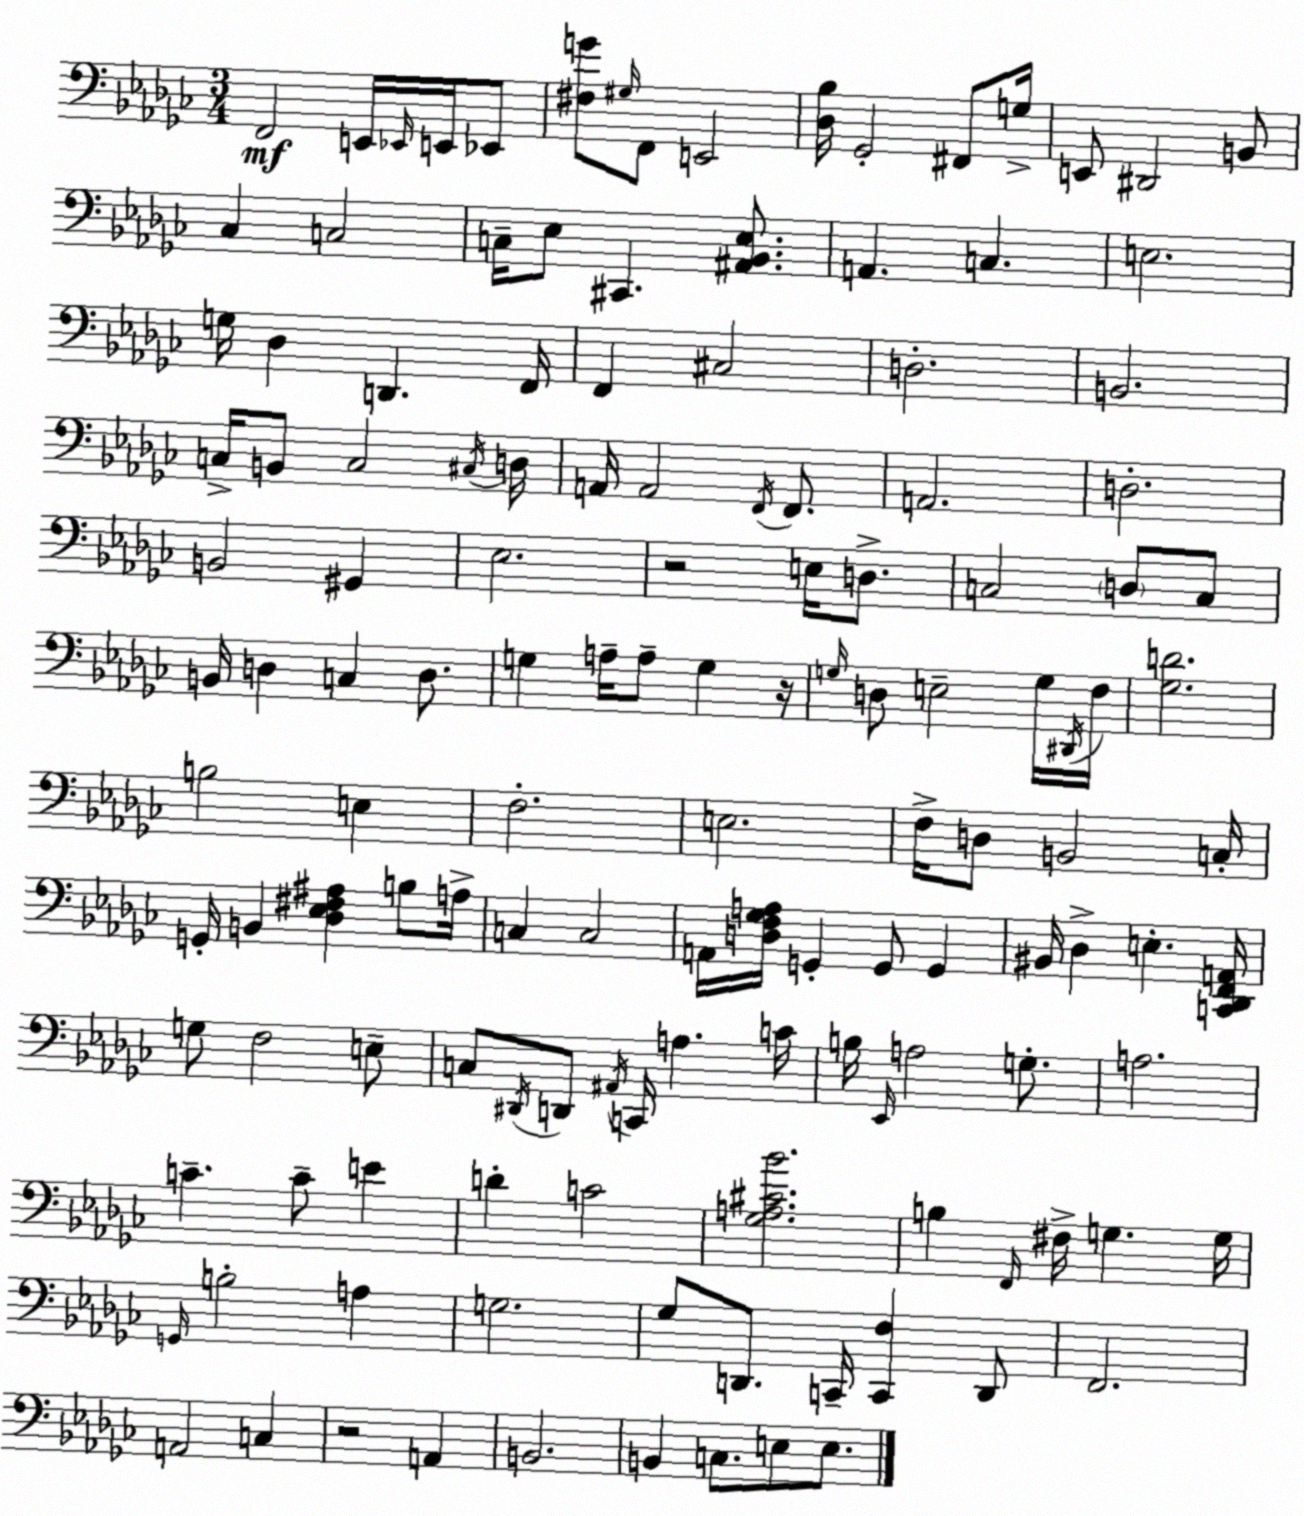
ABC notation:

X:1
T:
M:3/4
L:1/8
K:Ebm clef=bass
!mf!F,,4 =E,,/2 {_E,,/2} =E,,/2 _E,, | [^F,=G] {^G,/2} =F,, =E,,4 | [D,B,]/2 .G,,4 ^F,, !accent!=G,/2 | =E,, ^D,,4 =B,, |
C,2 =C,4 | !tenuto!=C,/2 E, ^C,,3 [^A,,B,,E,]3/2 | =A,,3 =C,3 | =E,6 |
=G,/2 D,2 =D,,3 F,,/2 | F,,2 ^C,4 | .=D,6 | =B,,6 |
!accent!=C,/2 =B,, =C,4 {/^C,/2} =D,/2 | =A,,/2 =A,,4 {/F,,/2} F,,3/2 | =A,,6 | .=D,6 |
=B,,4 ^G,,2 | E,6 | z4 =E,/2 !accent!=D,3/2 | =C,4 =D, =C, |
=B,,/2 =D,2 =C,2 =D,3/2 | =G,2 !tenuto!=A,/2 !tenuto!=A, =G,2 z/2 | {=G,/2} =D, !tenuto!=E,4 =G,/2 {/^D,,/2} F,/2 | [G,=D]6 |
=B,4 =E,2 | .F,6 | =E,6 | !accent!F,/2 =D, =B,,4 .=C,/2 |
.=G,,/2 =B,,2 [D,E,^F,^A,]2 =B, !accent!=A,/2 | =C,2 =C,4 | =A,,/2 [=D,F,G,=A,]/2 .=G,,2 =G,, =G,,2 | ^B,,/2 !accent!D,2 .=E,3 [=C,,D,,F,,=A,,]/2 |
=G, F,4 !tenuto!=E, | =C, {/^D,,/2} =D,, {/^A,,/2} =C,,/2 =A,3 =C/2 | =B,/2 {E,,/2} =A,4 .=G,3/2 | =A,6 |
!tenuto!=C3 !tenuto!=C =E2 | .=D2 =C4 | [G,=A,^CB]6 | =B,2 {F,,/2} !accent!^F,/2 =G,3 =G,/2 |
{=G,,/2} .=B,4 =A,2 | =G,6 | G, =D,,3/2 !tenuto!=C,,/2 [=C,,F,]2 =D,, | F,,6 |
=A,,4 =C,2 | z4 =A,,2 | =B,,6 | =B,,2 =C,3/2 =E, =E,3/2 |]